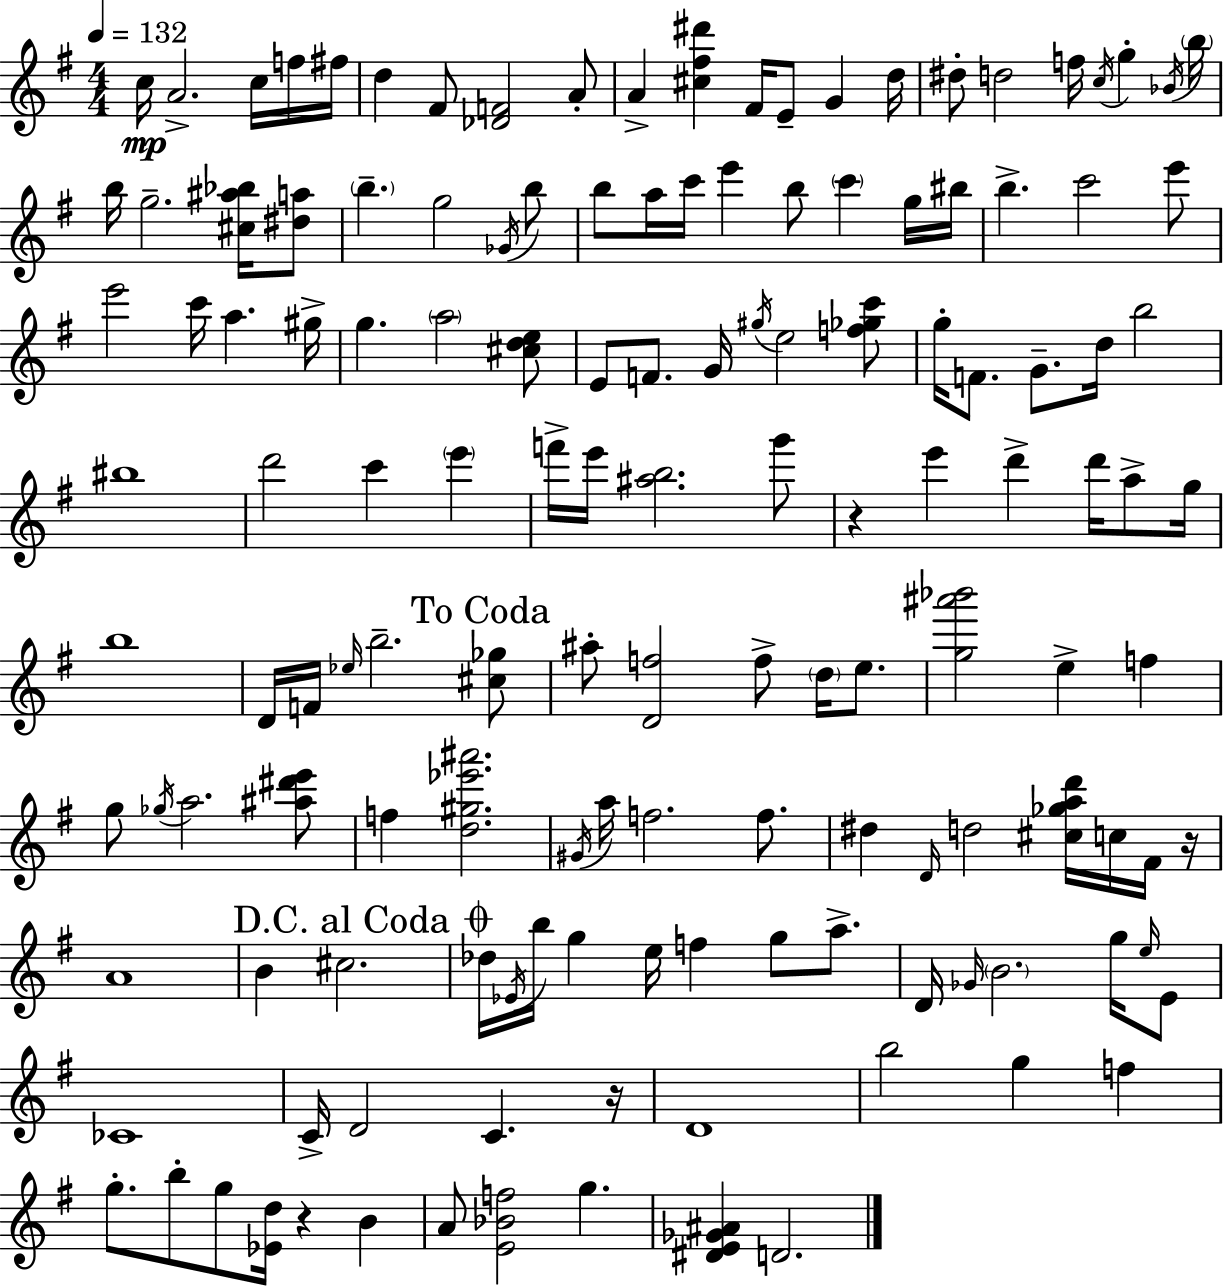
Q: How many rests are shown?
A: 4